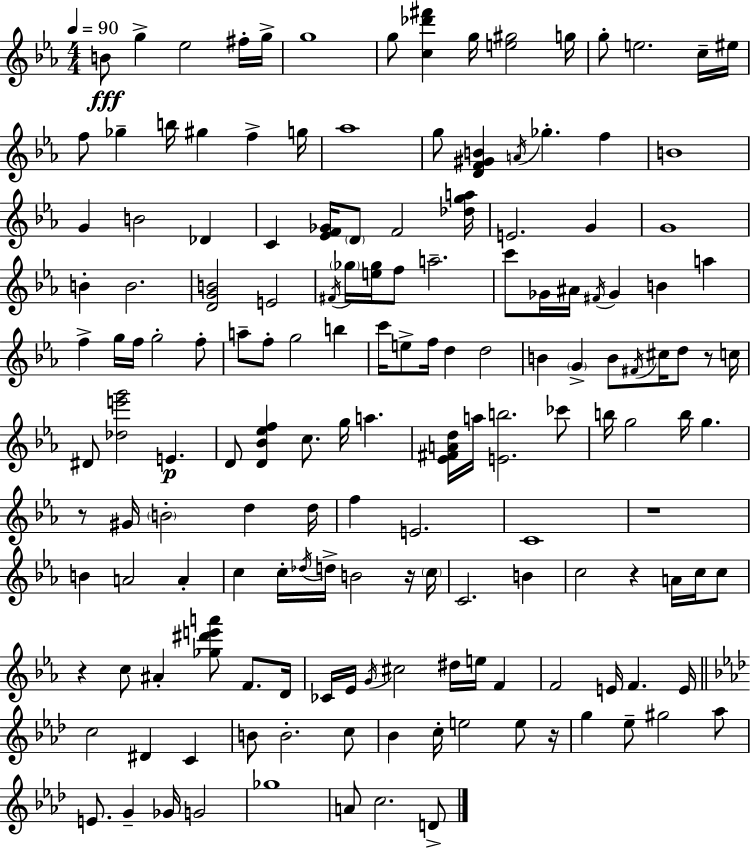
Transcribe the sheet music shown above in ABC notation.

X:1
T:
M:4/4
L:1/8
Q:1/4=90
K:Cm
!fff!=B !accent!g2 e4 .^f/2 !accent!g/2 | g8 | g [c_d'^f']2 g/2 [=e^g]4 =g/2 | .g =e6 !tenuto!c/2 ^e/2 |
f !tenuto!_g2 =b/2 ^g2 !accent!f2 =g/2 | a8 | g [DF^G=B]2 {/=A/2} ._g3 f2 | =B8 |
G2 =B4 _D2 | C2 [EF_G]/2 D F4 [_d=g=a]/2 | =E6 G2 | G8 |
.=B2 =B6 | [DG=B]4 =E4 | {/^F/2} _g/2 [=e_g]/2 =f !tenuto!=a6 | c' _G/2 ^A/2 {/^F/2} _G2 =B2 =a2 |
!accent!f2 g/2 f/2 .g4 .f | !tenuto!=a .f g4 =b2 | c'/2 !accent!=e f/2 d2 d4 | =B2 !accent!G2 =B {/^F/2} ^c/2 d z =c/2 |
^D [_d=e'g']4 !p!=E3 | D [DBef]2 c3/2 g/2 =a3 | [E^F=Ad]/2 =a/2 [=E=b]6 _c' | =b/2 g4 =b/2 g3 |
z ^G/2 .=B4 d2 d/2 | f2 =E6 | C8 | z8 |
=B2 =A4 .=A2 | c2 .c/2 {/_d/2} !accent!=d/2 =B4 z/2 c/2 | C6 =B2 | c4 z2 =A/2 c/2 c |
z2 c .^A2 [_g^d'=e'=a'] F3/2 =D/2 | _C/2 E/2 {/G/2} ^c4 ^d/2 =e/2 F2 | F4 =E/2 F3 =E/2 ||
K:Ab
c4 ^D2 C2 | =B .=B6 c | B2 .c/2 =e4 =e z/2 | g2 !tenuto!e ^g4 a |
=E3/2 !tenuto!G2 _G/2 =G4 | _g8 | =A c6 !accent!=D |]